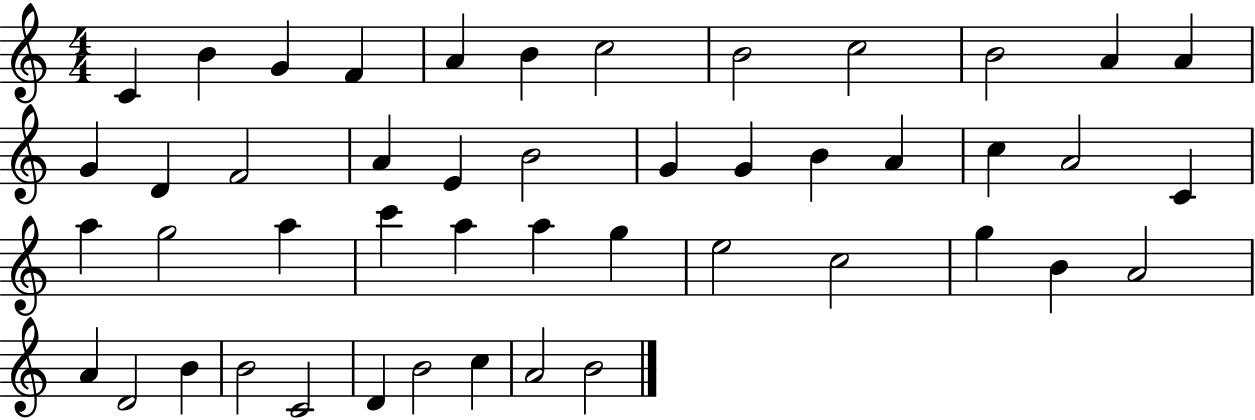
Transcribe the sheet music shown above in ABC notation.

X:1
T:
M:4/4
L:1/8
K:C
C2 B2 G2 F2 | A2 B2 c4 | B4 c4 | B4 A2 A2 |
G2 D2 F4 | A2 E2 B4 | G2 G2 B2 A2 | c2 A4 C2 |
a2 g4 a2 | c'2 a2 a2 g2 | e4 c4 | g2 B2 A4 |
A2 D4 B2 | B4 C4 | D2 B4 c2 | A4 B4 |]